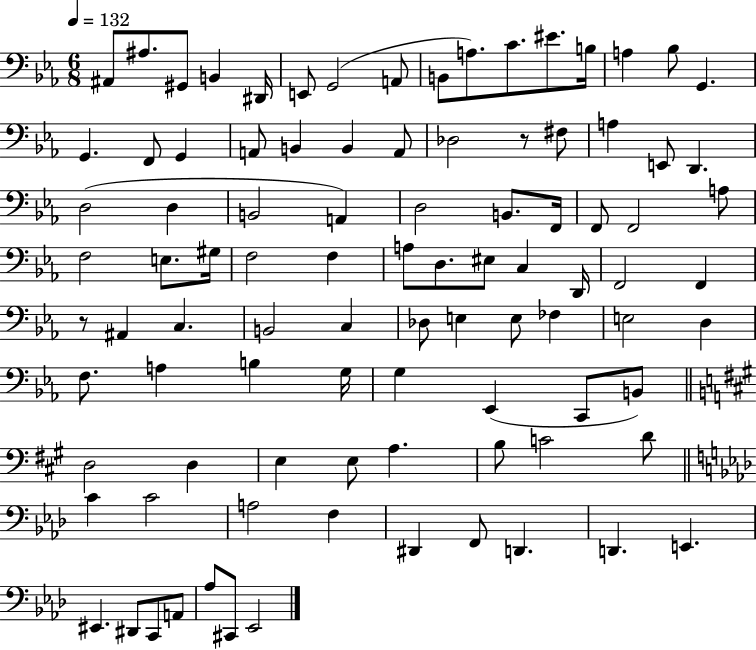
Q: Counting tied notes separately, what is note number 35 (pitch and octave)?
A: F2